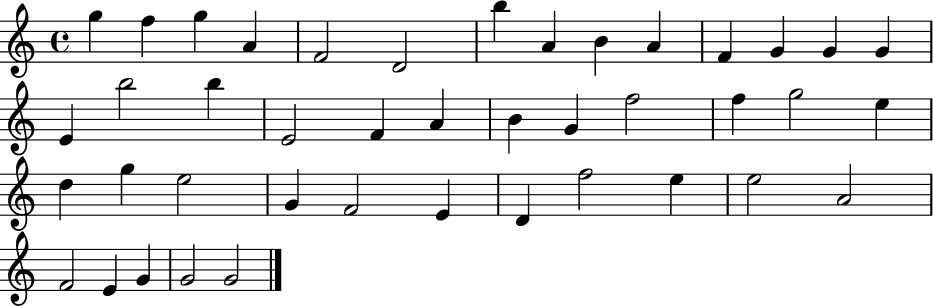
G5/q F5/q G5/q A4/q F4/h D4/h B5/q A4/q B4/q A4/q F4/q G4/q G4/q G4/q E4/q B5/h B5/q E4/h F4/q A4/q B4/q G4/q F5/h F5/q G5/h E5/q D5/q G5/q E5/h G4/q F4/h E4/q D4/q F5/h E5/q E5/h A4/h F4/h E4/q G4/q G4/h G4/h